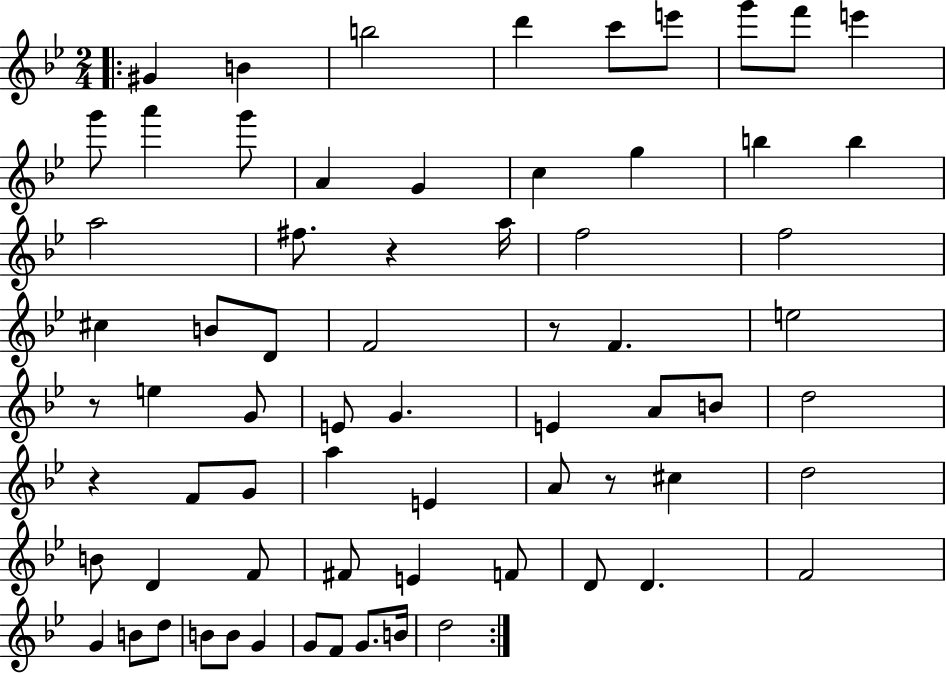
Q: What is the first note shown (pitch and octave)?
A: G#4